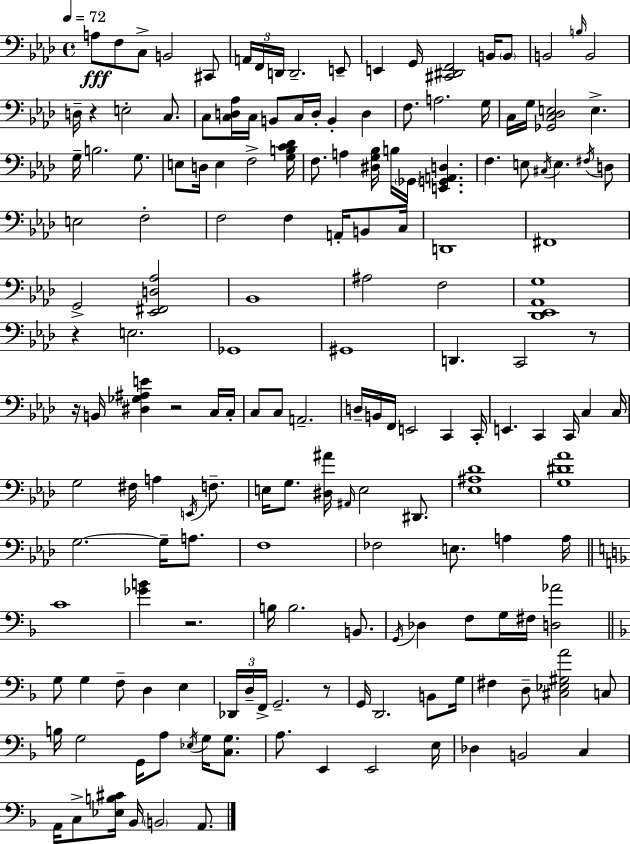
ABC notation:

X:1
T:
M:C
L:1/8
Q:1/4=72
K:Fm clef=bass
!fff!=A, F, !accent!C, =B,,4 ^C,, | (3=A,,/2 F,,/2 =D,,/2 !tenuto!=D,,6 !tenuto!=E,, | =E,,2 G,,/2 [^C,,^D,,F,,]4 =B,,/2 =B,, | =B,,4 {=B,/2} =B,,4 |
!tenuto!=D,/2 z2 .=E,4 C,3/2 | C, [C,=D,A,]/2 C,/2 =B,, C,/2 .=D,/2 .=B,,2 =D,2 | F,3/2 =A,6 G,/2 | C,/2 G,/2 [_G,,C,D,=E,]4 !accent!=E,3 |
!tenuto!G,/2 =B,6 G,3/2 | =E, =D,/2 =E,2 !accent!F,4 [G,=B,C_D]/2 | F,3/2 =A,2 [^D,G,B,]/2 =B,/2 _G,,/2 [=E,,=G,,=A,,=D,]3 | F,3 =E, {/^C,/2} =E,3 {/^F,/2} =D, |
=E,4 .F,4 | F,4 F,2 .=A,,/2 =B,, C,/2 | =D,,8 | ^F,,8 |
!accent!G,,4 [E,,^F,,=D,A,]4 | B,,8 | ^A,4 F,4 | [D,,E,,A,,G,]8 |
z2 =E,6 | _G,,8 | ^G,,8 | =D,,3 C,,4 z |
z/2 =B,,/2 [^D,_G,^A,=E]2 z4 C,/2 .C,/2 | C, C, !tenuto!=A,,6 | !tenuto!=D,/2 =B,,/2 F,,/2 =E,,4 C,,2 .C,,/2 | =E,,3 C,,2 C,,/2 C,2 C,/2 |
G,4 ^F,/2 =A,2 {/=E,,/2} !tenuto!=F,3/2 | =E,/2 G,3/2 [^D,^A]/2 {^A,,/2} =E,4 ^D,,3/2 | [E,^A,D]8 | [G,^DA]8 |
G,6- !tenuto!G,/2 =A,3/2 | F,8 | _F,4 =E,3/2 =A,2 =A,/2 ||
K:F clef=bass
C8 | [_G=B]2 z6 | =B,/2 =B,6 =B,,3/2 | {/G,,/2} _D,2 F, G,/2 ^F,/2 [=D,_A]4 ||
K:Dm clef=bass
G, G,2 !tenuto!F, D,2 E,2 | (3_D,,/2 !tenuto!=D,/2 !accent!F,,/2 !tenuto!G,,6 z | G,,/2 D,,6 =B,, G,/2 | ^F,2 !tenuto!D, [^C,_E,^G,A]4 =C, |
=B,/2 G,4 G,,/2 A, {/_E,/2} G,/2 [C,G,]3/2 | A,3/2 E,,2 E,,4 E,/2 | _D,2 =B,,4 C,2 | A,,/2 !accent!C, [_E,=B,^C]/2 _B,,/2 =B,,4 A,,3/2 |]